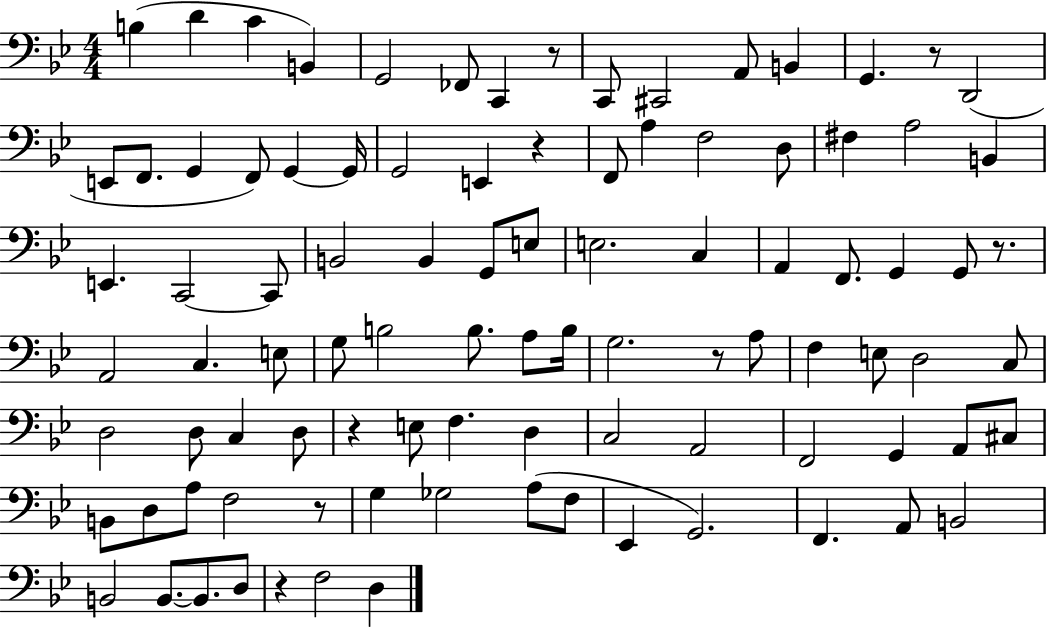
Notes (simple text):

B3/q D4/q C4/q B2/q G2/h Fb2/e C2/q R/e C2/e C#2/h A2/e B2/q G2/q. R/e D2/h E2/e F2/e. G2/q F2/e G2/q G2/s G2/h E2/q R/q F2/e A3/q F3/h D3/e F#3/q A3/h B2/q E2/q. C2/h C2/e B2/h B2/q G2/e E3/e E3/h. C3/q A2/q F2/e. G2/q G2/e R/e. A2/h C3/q. E3/e G3/e B3/h B3/e. A3/e B3/s G3/h. R/e A3/e F3/q E3/e D3/h C3/e D3/h D3/e C3/q D3/e R/q E3/e F3/q. D3/q C3/h A2/h F2/h G2/q A2/e C#3/e B2/e D3/e A3/e F3/h R/e G3/q Gb3/h A3/e F3/e Eb2/q G2/h. F2/q. A2/e B2/h B2/h B2/e. B2/e. D3/e R/q F3/h D3/q